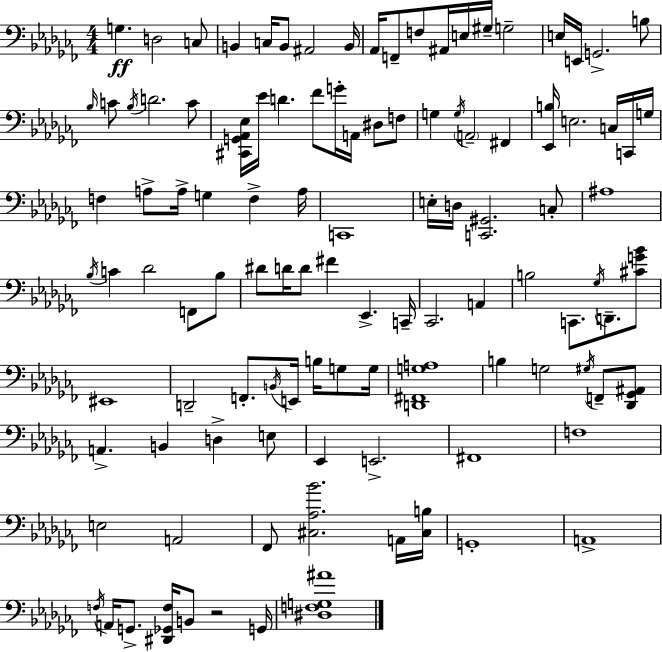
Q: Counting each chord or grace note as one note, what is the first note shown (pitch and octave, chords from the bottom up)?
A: G3